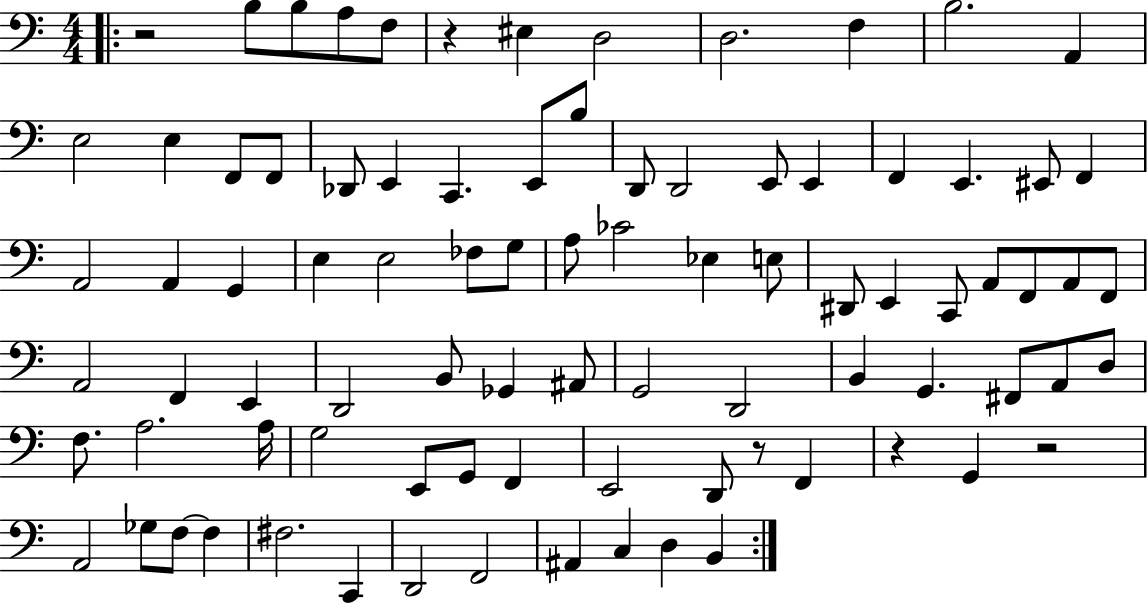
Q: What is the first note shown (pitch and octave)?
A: B3